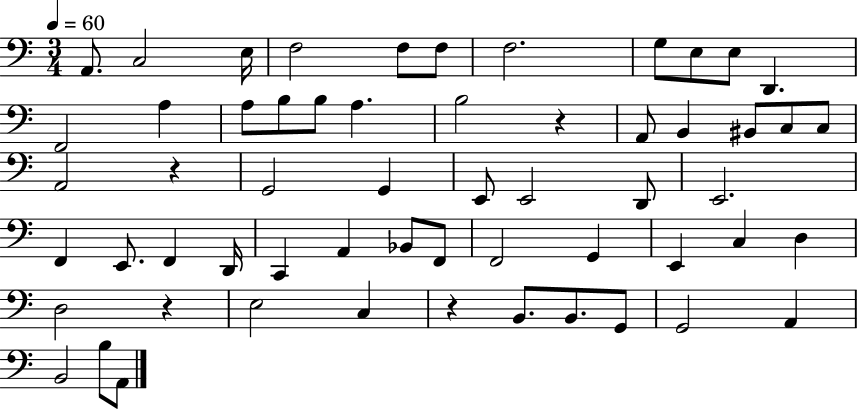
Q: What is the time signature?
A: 3/4